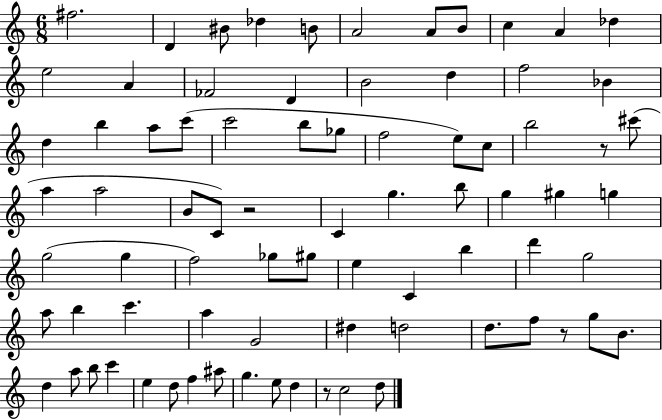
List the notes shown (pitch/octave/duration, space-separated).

F#5/h. D4/q B#4/e Db5/q B4/e A4/h A4/e B4/e C5/q A4/q Db5/q E5/h A4/q Fb4/h D4/q B4/h D5/q F5/h Bb4/q D5/q B5/q A5/e C6/e C6/h B5/e Gb5/e F5/h E5/e C5/e B5/h R/e C#6/e A5/q A5/h B4/e C4/e R/h C4/q G5/q. B5/e G5/q G#5/q G5/q G5/h G5/q F5/h Gb5/e G#5/e E5/q C4/q B5/q D6/q G5/h A5/e B5/q C6/q. A5/q G4/h D#5/q D5/h D5/e. F5/e R/e G5/e B4/e. D5/q A5/e B5/e C6/q E5/q D5/e F5/q A#5/e G5/q. E5/e D5/q R/e C5/h D5/e